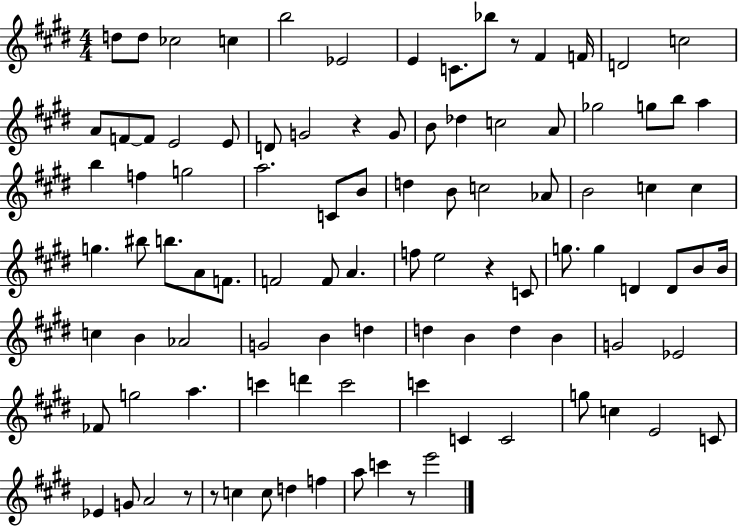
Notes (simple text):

D5/e D5/e Cb5/h C5/q B5/h Eb4/h E4/q C4/e. Bb5/e R/e F#4/q F4/s D4/h C5/h A4/e F4/e F4/e E4/h E4/e D4/e G4/h R/q G4/e B4/e Db5/q C5/h A4/e Gb5/h G5/e B5/e A5/q B5/q F5/q G5/h A5/h. C4/e B4/e D5/q B4/e C5/h Ab4/e B4/h C5/q C5/q G5/q. B#5/e B5/e. A4/e F4/e. F4/h F4/e A4/q. F5/e E5/h R/q C4/e G5/e. G5/q D4/q D4/e B4/e B4/s C5/q B4/q Ab4/h G4/h B4/q D5/q D5/q B4/q D5/q B4/q G4/h Eb4/h Fb4/e G5/h A5/q. C6/q D6/q C6/h C6/q C4/q C4/h G5/e C5/q E4/h C4/e Eb4/q G4/e A4/h R/e R/e C5/q C5/e D5/q F5/q A5/e C6/q R/e E6/h